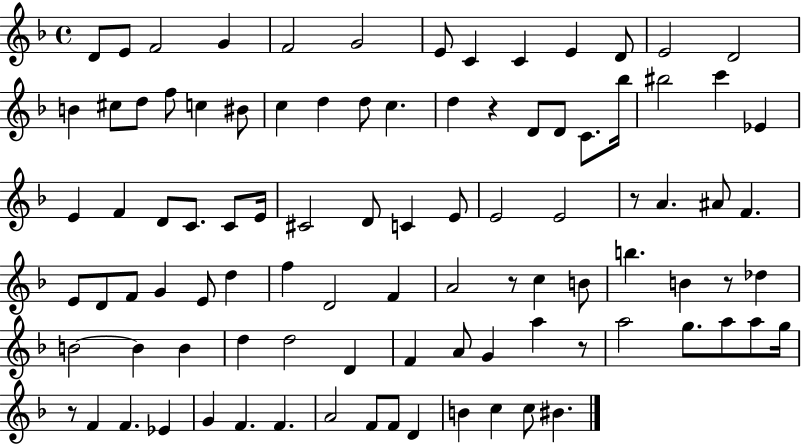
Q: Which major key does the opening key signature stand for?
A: F major